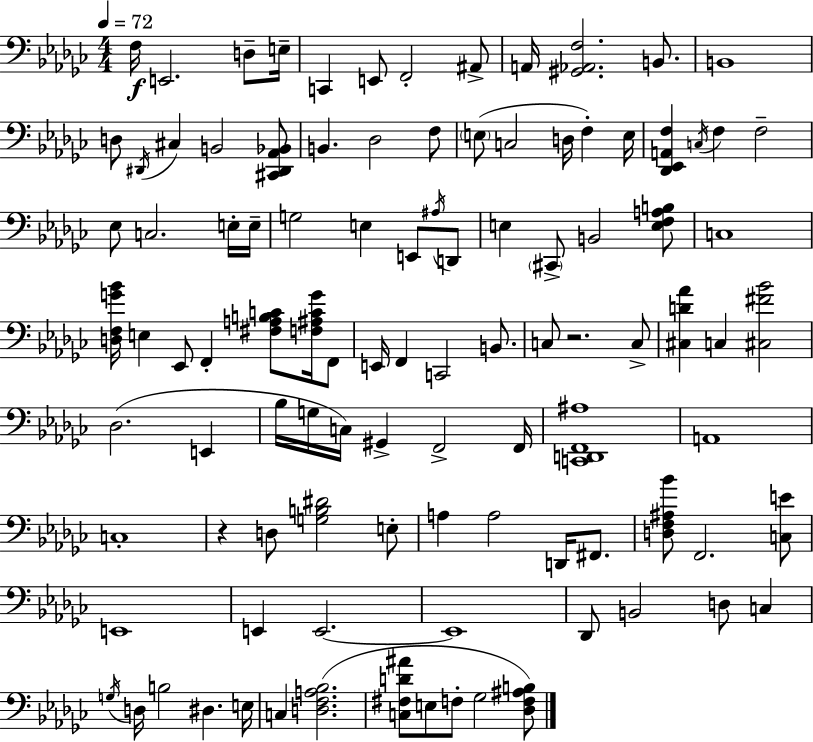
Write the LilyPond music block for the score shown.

{
  \clef bass
  \numericTimeSignature
  \time 4/4
  \key ees \minor
  \tempo 4 = 72
  f16\f e,2. d8-- e16-- | c,4 e,8 f,2-. ais,8-> | a,16 <gis, aes, f>2. b,8. | b,1 | \break d8 \acciaccatura { dis,16 } cis4 b,2 <cis, dis, aes, bes,>8 | b,4. des2 f8 | \parenthesize e8( c2 d16 f4-.) e16 | <des, ees, a, f>4 \acciaccatura { c16 } f4 f2-- | \break ees8 c2. e16-. e16-- | g2 e4 e,8 \acciaccatura { ais16 } d,8 | e4 \parenthesize cis,8-> b,2 <e f a b>8 | c1 | \break <d f g' bes'>16 e4 ees,8 f,4-. <fis a b c'>8 <f ais c' g'>16 f,8 | e,16 f,4 c,2 b,8. | c8 r2. c8-> | <cis d' aes'>4 c4 <cis fis' bes'>2 | \break des2.( e,4 | bes16 g16 c16) gis,4-> f,2-> f,16 | <c, d, f, ais>1 | a,1 | \break c1-. | r4 d8 <g b dis'>2 e8-. | a4 a2 d,16 fis,8. | <d f ais bes'>8 f,2. <c e'>8 | \break e,1 | e,4 e,2.~ | e,1 | des,8 b,2 d8 c4 | \break \acciaccatura { g16 } d16 b2 dis4. e16 | c4 <d f a bes>2.( | <c fis d' ais'>8 e8 f8-. ges2 <des f ais b>8) | \bar "|."
}